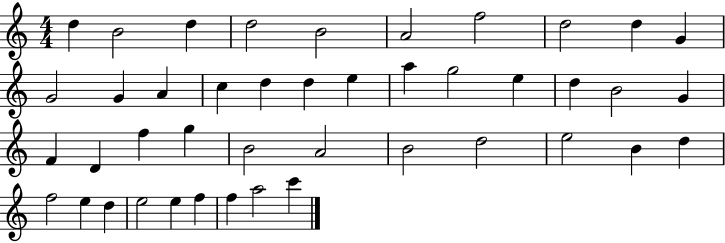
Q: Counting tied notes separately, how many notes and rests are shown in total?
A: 43